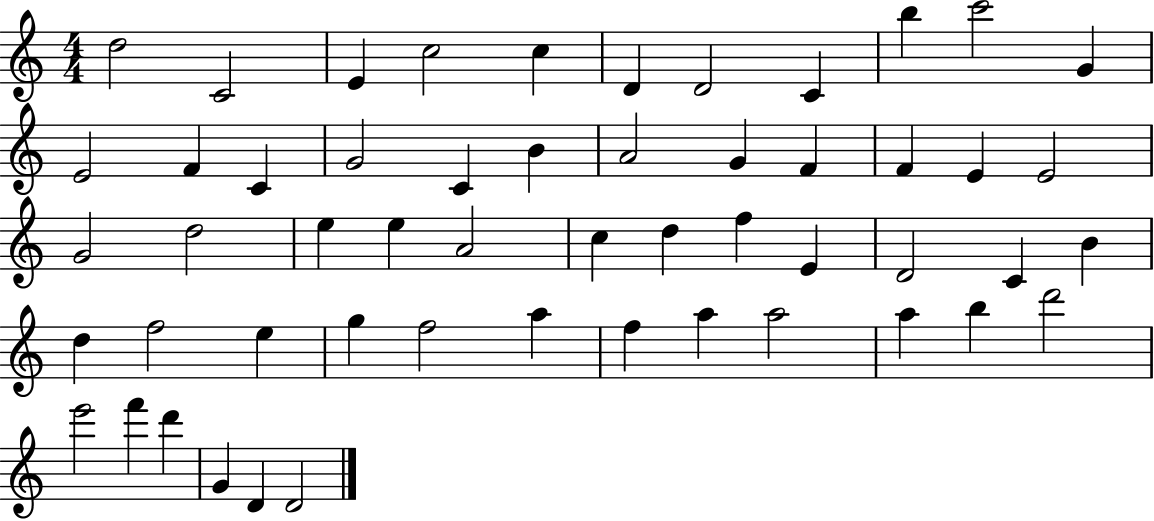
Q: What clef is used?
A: treble